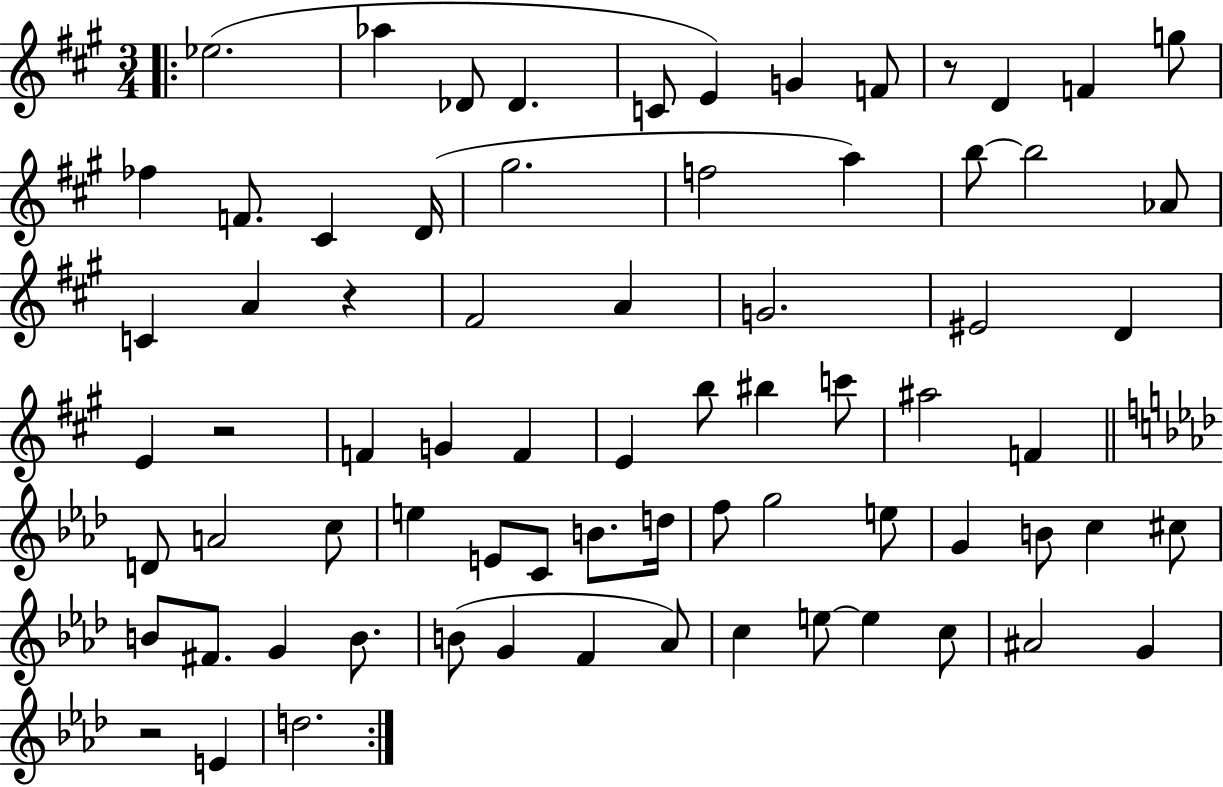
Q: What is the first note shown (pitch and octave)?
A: Eb5